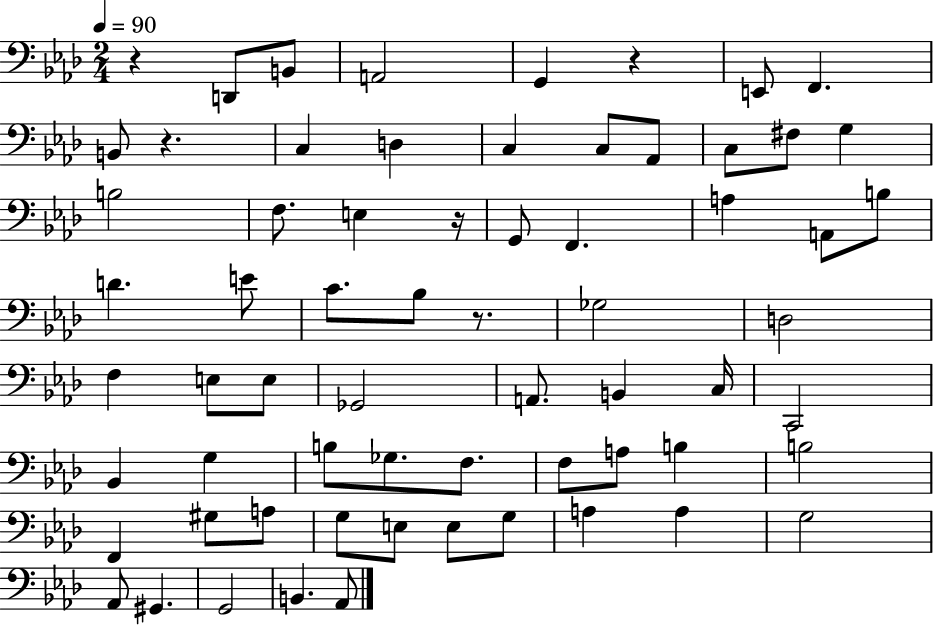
R/q D2/e B2/e A2/h G2/q R/q E2/e F2/q. B2/e R/q. C3/q D3/q C3/q C3/e Ab2/e C3/e F#3/e G3/q B3/h F3/e. E3/q R/s G2/e F2/q. A3/q A2/e B3/e D4/q. E4/e C4/e. Bb3/e R/e. Gb3/h D3/h F3/q E3/e E3/e Gb2/h A2/e. B2/q C3/s C2/h Bb2/q G3/q B3/e Gb3/e. F3/e. F3/e A3/e B3/q B3/h F2/q G#3/e A3/e G3/e E3/e E3/e G3/e A3/q A3/q G3/h Ab2/e G#2/q. G2/h B2/q. Ab2/e